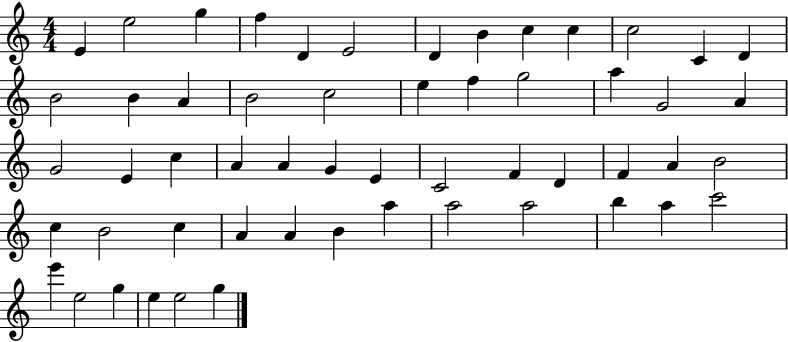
X:1
T:
M:4/4
L:1/8
K:C
E2 e4 g2 | f2 D2 E4 | D2 B2 c2 c2 | c4 C2 D2 |
B4 B2 A2 | B4 c4 | e2 f2 g4 | a2 G4 A2 |
G4 E2 c2 | A2 A2 G2 E2 | C4 F2 D2 | F2 A2 B4 |
c2 B4 c2 | A2 A2 B2 a2 | a4 a4 | b2 a2 c'4 |
e'2 e4 g2 | e2 e4 g2 |]